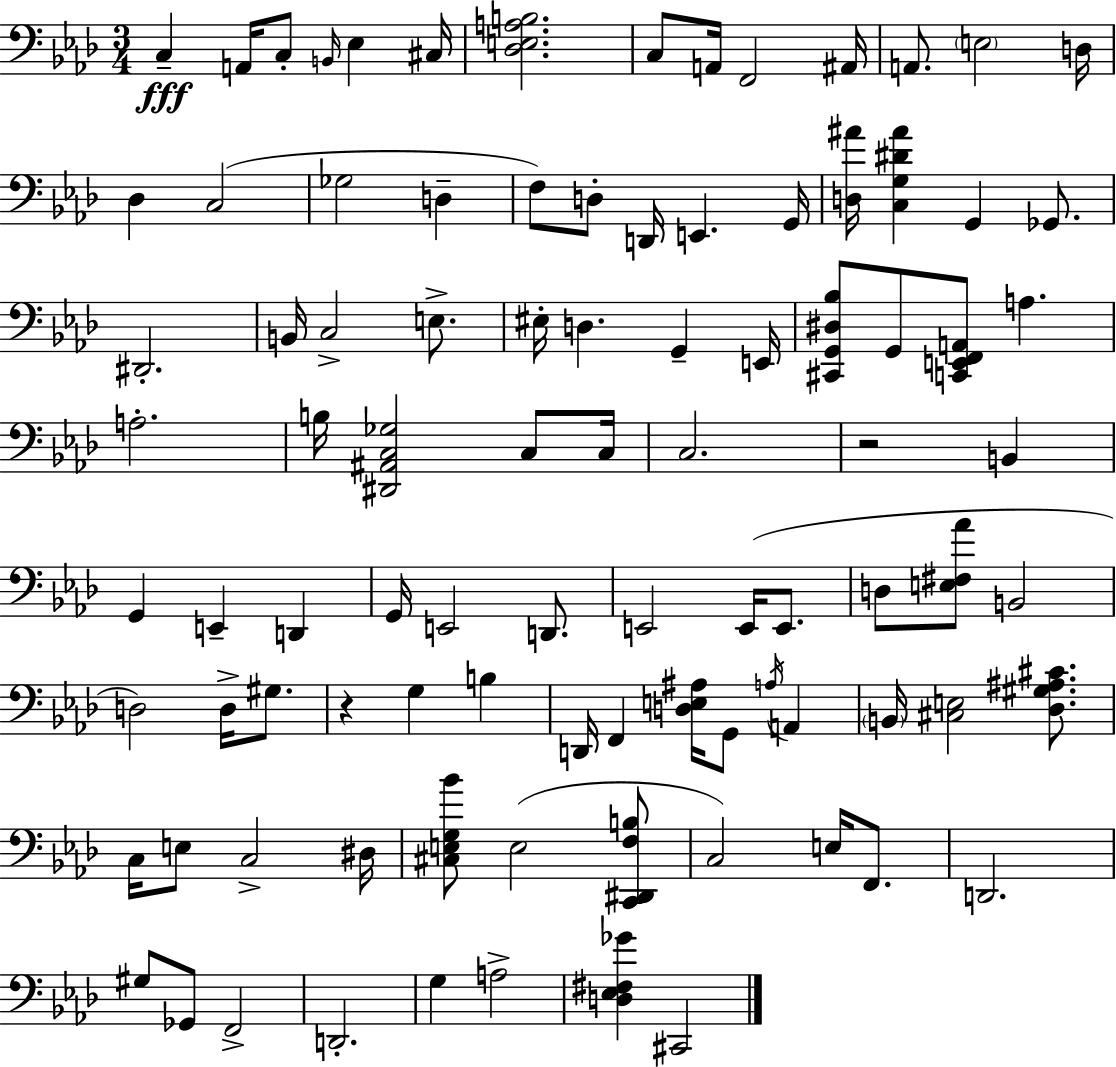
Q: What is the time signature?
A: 3/4